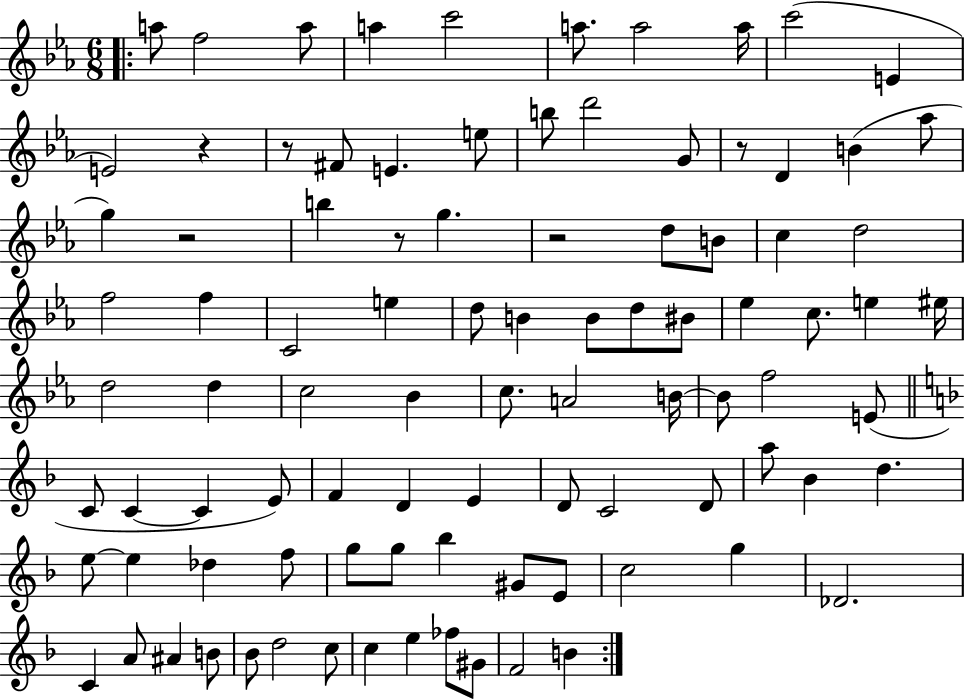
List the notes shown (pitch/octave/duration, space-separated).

A5/e F5/h A5/e A5/q C6/h A5/e. A5/h A5/s C6/h E4/q E4/h R/q R/e F#4/e E4/q. E5/e B5/e D6/h G4/e R/e D4/q B4/q Ab5/e G5/q R/h B5/q R/e G5/q. R/h D5/e B4/e C5/q D5/h F5/h F5/q C4/h E5/q D5/e B4/q B4/e D5/e B#4/e Eb5/q C5/e. E5/q E#5/s D5/h D5/q C5/h Bb4/q C5/e. A4/h B4/s B4/e F5/h E4/e C4/e C4/q C4/q E4/e F4/q D4/q E4/q D4/e C4/h D4/e A5/e Bb4/q D5/q. E5/e E5/q Db5/q F5/e G5/e G5/e Bb5/q G#4/e E4/e C5/h G5/q Db4/h. C4/q A4/e A#4/q B4/e Bb4/e D5/h C5/e C5/q E5/q Fb5/e G#4/e F4/h B4/q